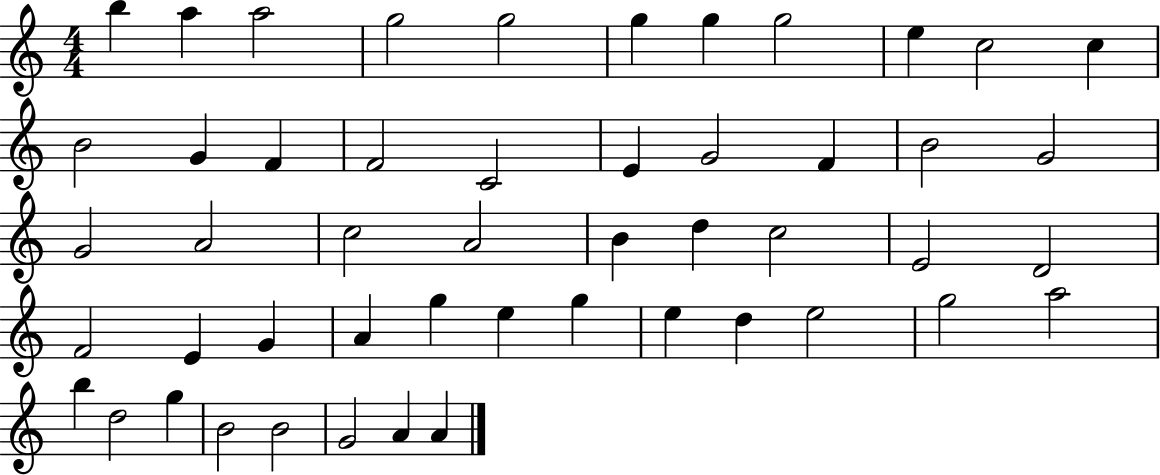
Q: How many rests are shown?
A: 0